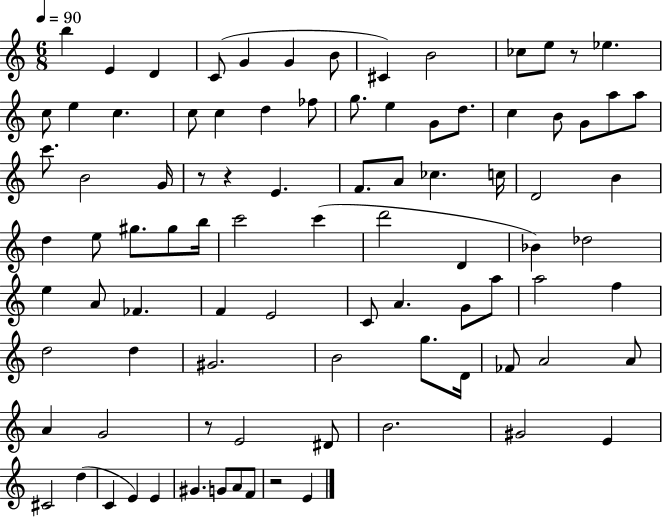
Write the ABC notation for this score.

X:1
T:
M:6/8
L:1/8
Q:1/4=90
K:C
b2 E2 D2 | (C G2 G2 B | ^C2) B4 | _c e z _e3 |
c e2 c3 | c c2 d2 _f | g3/2 e2 G d3/2 | c2 B G a a |
c'3/2 B4 G/2 | z z2 E3 | F3/2 A _c3 =c/2 | D4 B2 |
d2 e ^g3/2 ^g b/2 | c'4 (c'2 | d'4 D2 | _B2) _d4 |
e2 A _F3 | F2 E4 | C A3 G a | a4 f2 |
d4 d2 | ^G6 | B4 g3/2 D/2 | _F A4 A |
A2 G4 | z E4 ^D | B6 | ^G4 E2 |
^C4 (d2 | C2 E2) E2 | ^G3 =G A F | z4 E2 |]